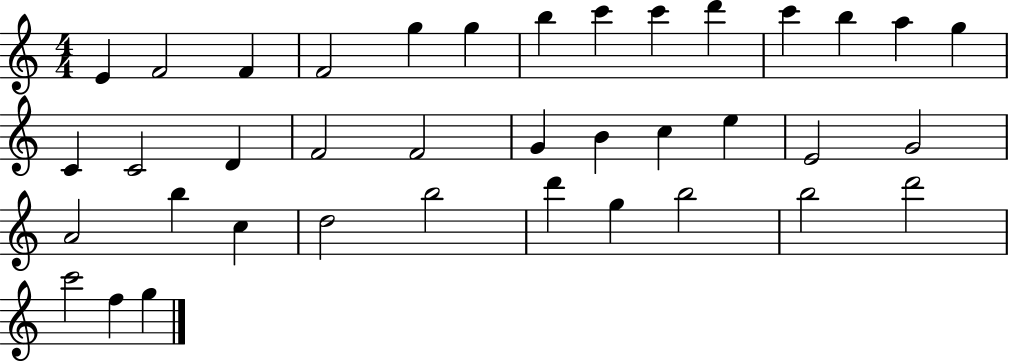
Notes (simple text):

E4/q F4/h F4/q F4/h G5/q G5/q B5/q C6/q C6/q D6/q C6/q B5/q A5/q G5/q C4/q C4/h D4/q F4/h F4/h G4/q B4/q C5/q E5/q E4/h G4/h A4/h B5/q C5/q D5/h B5/h D6/q G5/q B5/h B5/h D6/h C6/h F5/q G5/q